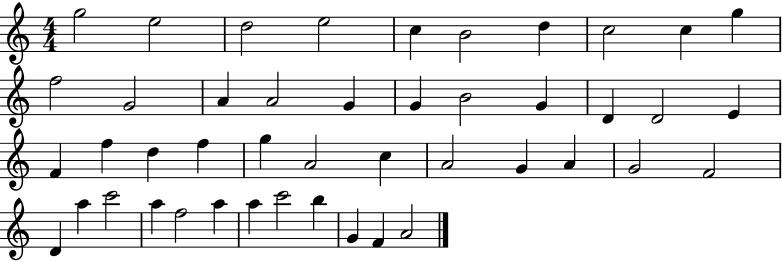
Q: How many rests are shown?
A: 0